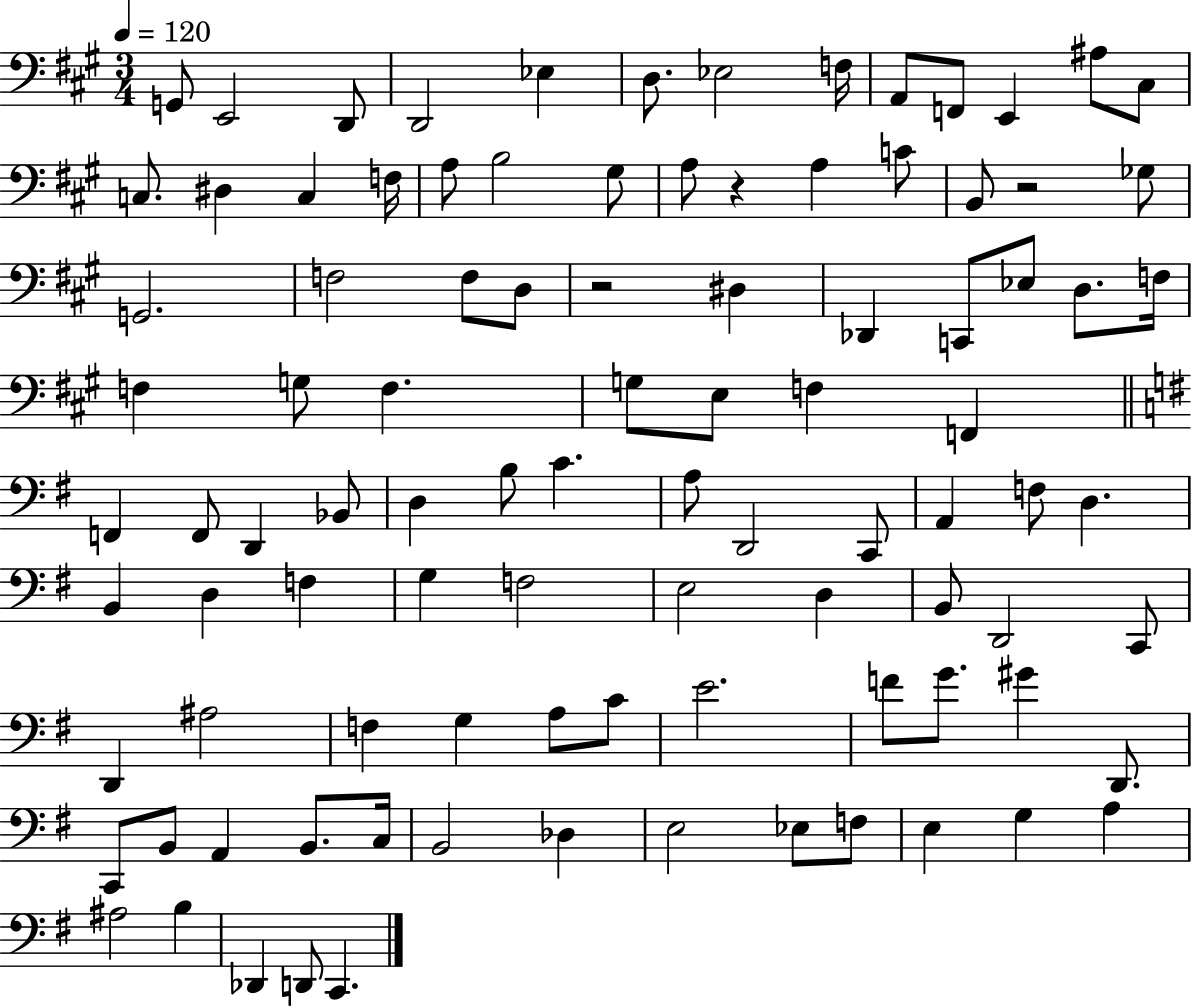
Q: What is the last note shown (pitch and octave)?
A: C2